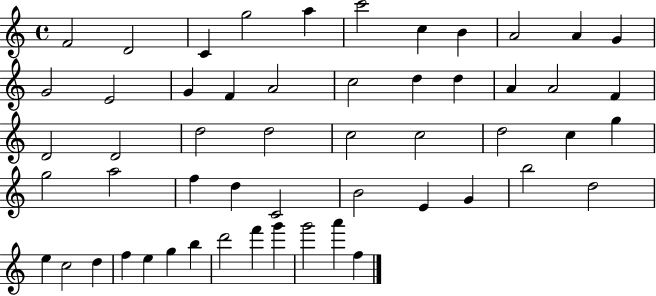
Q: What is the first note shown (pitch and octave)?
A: F4